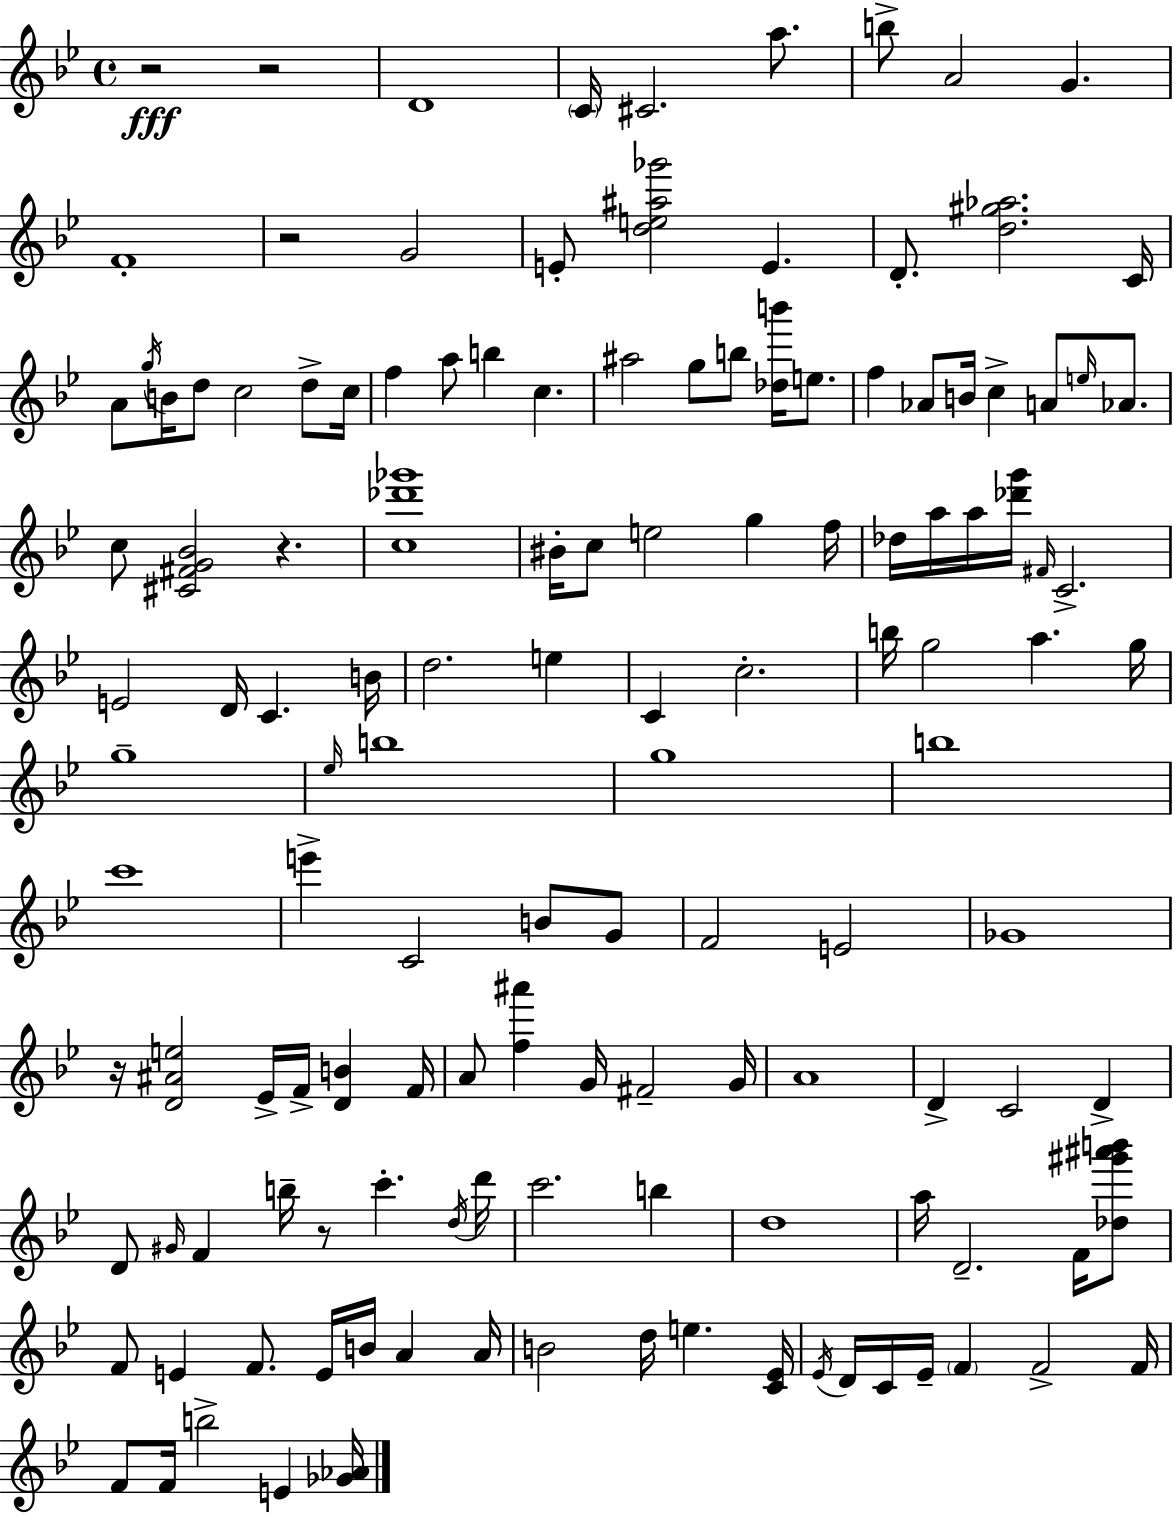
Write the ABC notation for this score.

X:1
T:
M:C
L:1/8
K:Gm
!fff!z4 z4 | D8 | C/2 ^C6 a3/2 | !accent!=b A4 G3 |
.F8 | z4 G4 | .=E [d=e^a_g']4 =E3 | .D3/2 [d^g_a]6 C/2 |
A {/g/2} =B/2 d c4 !accent!d c/2 | f2 a =b2 c3 | ^a4 g =b [_d=b']/2 =e3/2 | f2 _A =B/2 !accent!c2 =A {=e/2} _A3/2 |
c [^C^FGB]4 z3 | [c_d'_g']8 | .^B/2 c =e4 g2 f/2 | _d/2 a/2 a/2 [_d'g']/2 {^F/2} !accent!C6 |
=E4 D/2 C3 =B/2 | d6 =e2 | C2 .c6 | =b/2 g4 a3 g/2 |
!tenuto!g8 | {e/2} =b8 | g8 | =b8 |
c'8 | !accent!=e'2 C4 =B G | F4 =E4 | _G8 |
z/2 [D^A=e]4 !accent!_E/2 !accent!F/2 [D=B]2 F/2 | A [f^a']2 G/2 !tenuto!^F4 G/2 | A8 | !accent!D2 C4 !accent!D2 |
D {^G/2} F2 !tenuto!=b/2 z .c'3 {/d/2} d'/2 | c'6 =b2 | d8 | a/2 !tenuto!D6 F/2 [_d^g'^a'=b'] |
F =E2 F3/2 =E/2 =B/2 A2 A/2 | =B4 d/2 =e3 [C_E]/2 | {/E/2} D/2 C/2 !tenuto!E/2 F2 !accent!F4 F/2 | F F/2 !accent!=b4 =E2 [_G_A]/2 |]